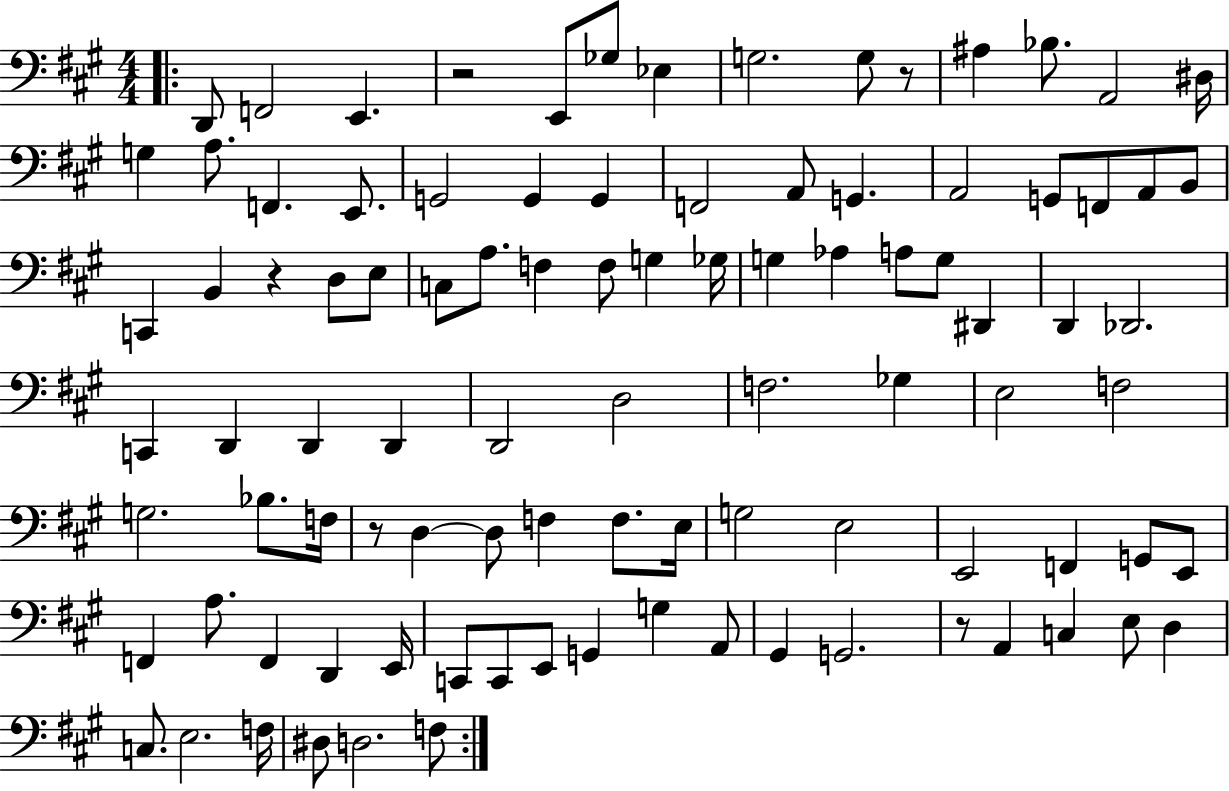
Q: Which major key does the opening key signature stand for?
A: A major